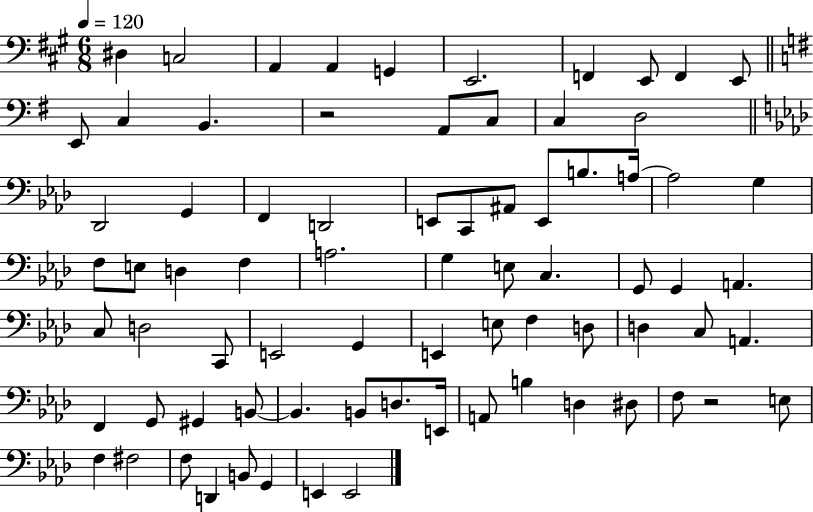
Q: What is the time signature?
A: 6/8